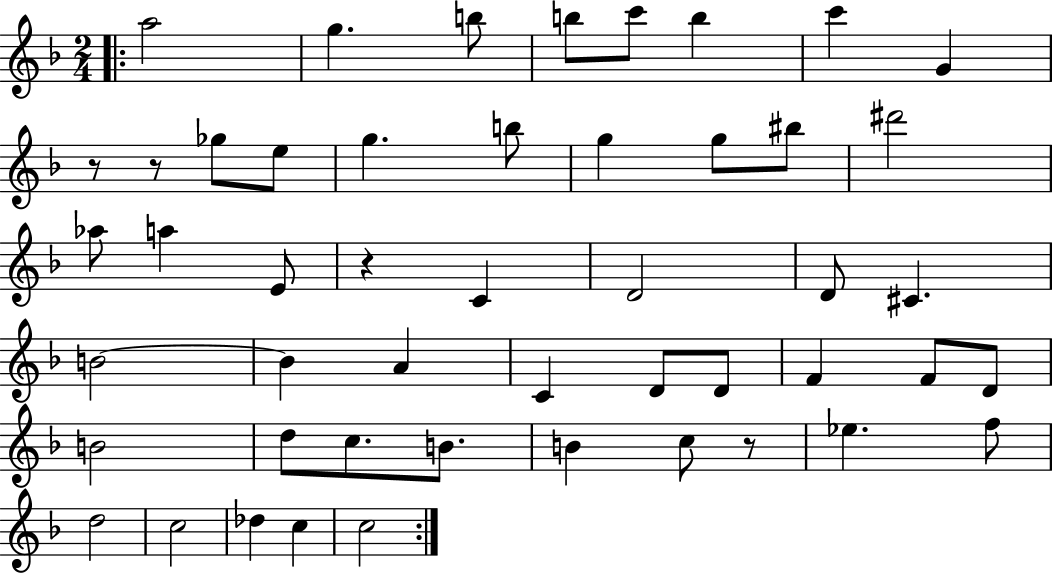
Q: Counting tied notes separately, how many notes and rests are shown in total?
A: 49